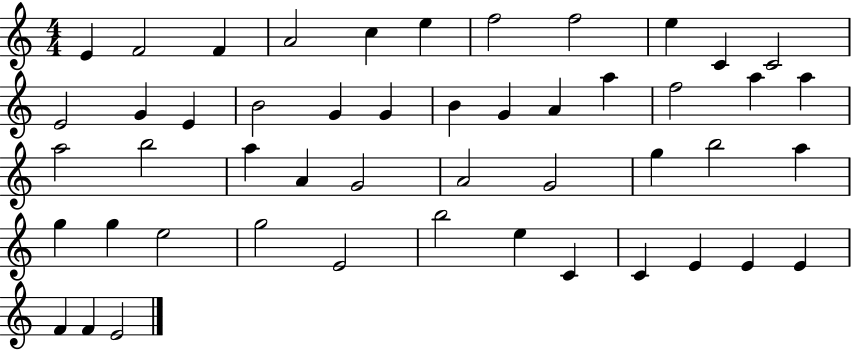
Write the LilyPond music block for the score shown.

{
  \clef treble
  \numericTimeSignature
  \time 4/4
  \key c \major
  e'4 f'2 f'4 | a'2 c''4 e''4 | f''2 f''2 | e''4 c'4 c'2 | \break e'2 g'4 e'4 | b'2 g'4 g'4 | b'4 g'4 a'4 a''4 | f''2 a''4 a''4 | \break a''2 b''2 | a''4 a'4 g'2 | a'2 g'2 | g''4 b''2 a''4 | \break g''4 g''4 e''2 | g''2 e'2 | b''2 e''4 c'4 | c'4 e'4 e'4 e'4 | \break f'4 f'4 e'2 | \bar "|."
}